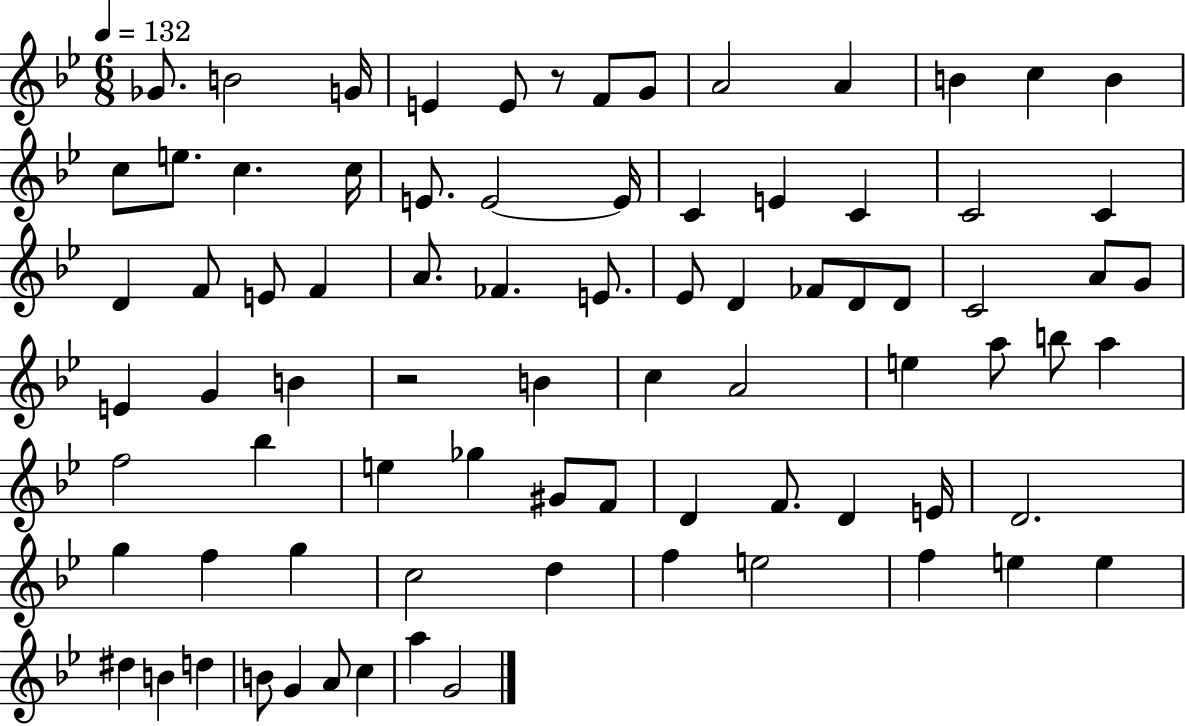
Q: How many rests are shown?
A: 2